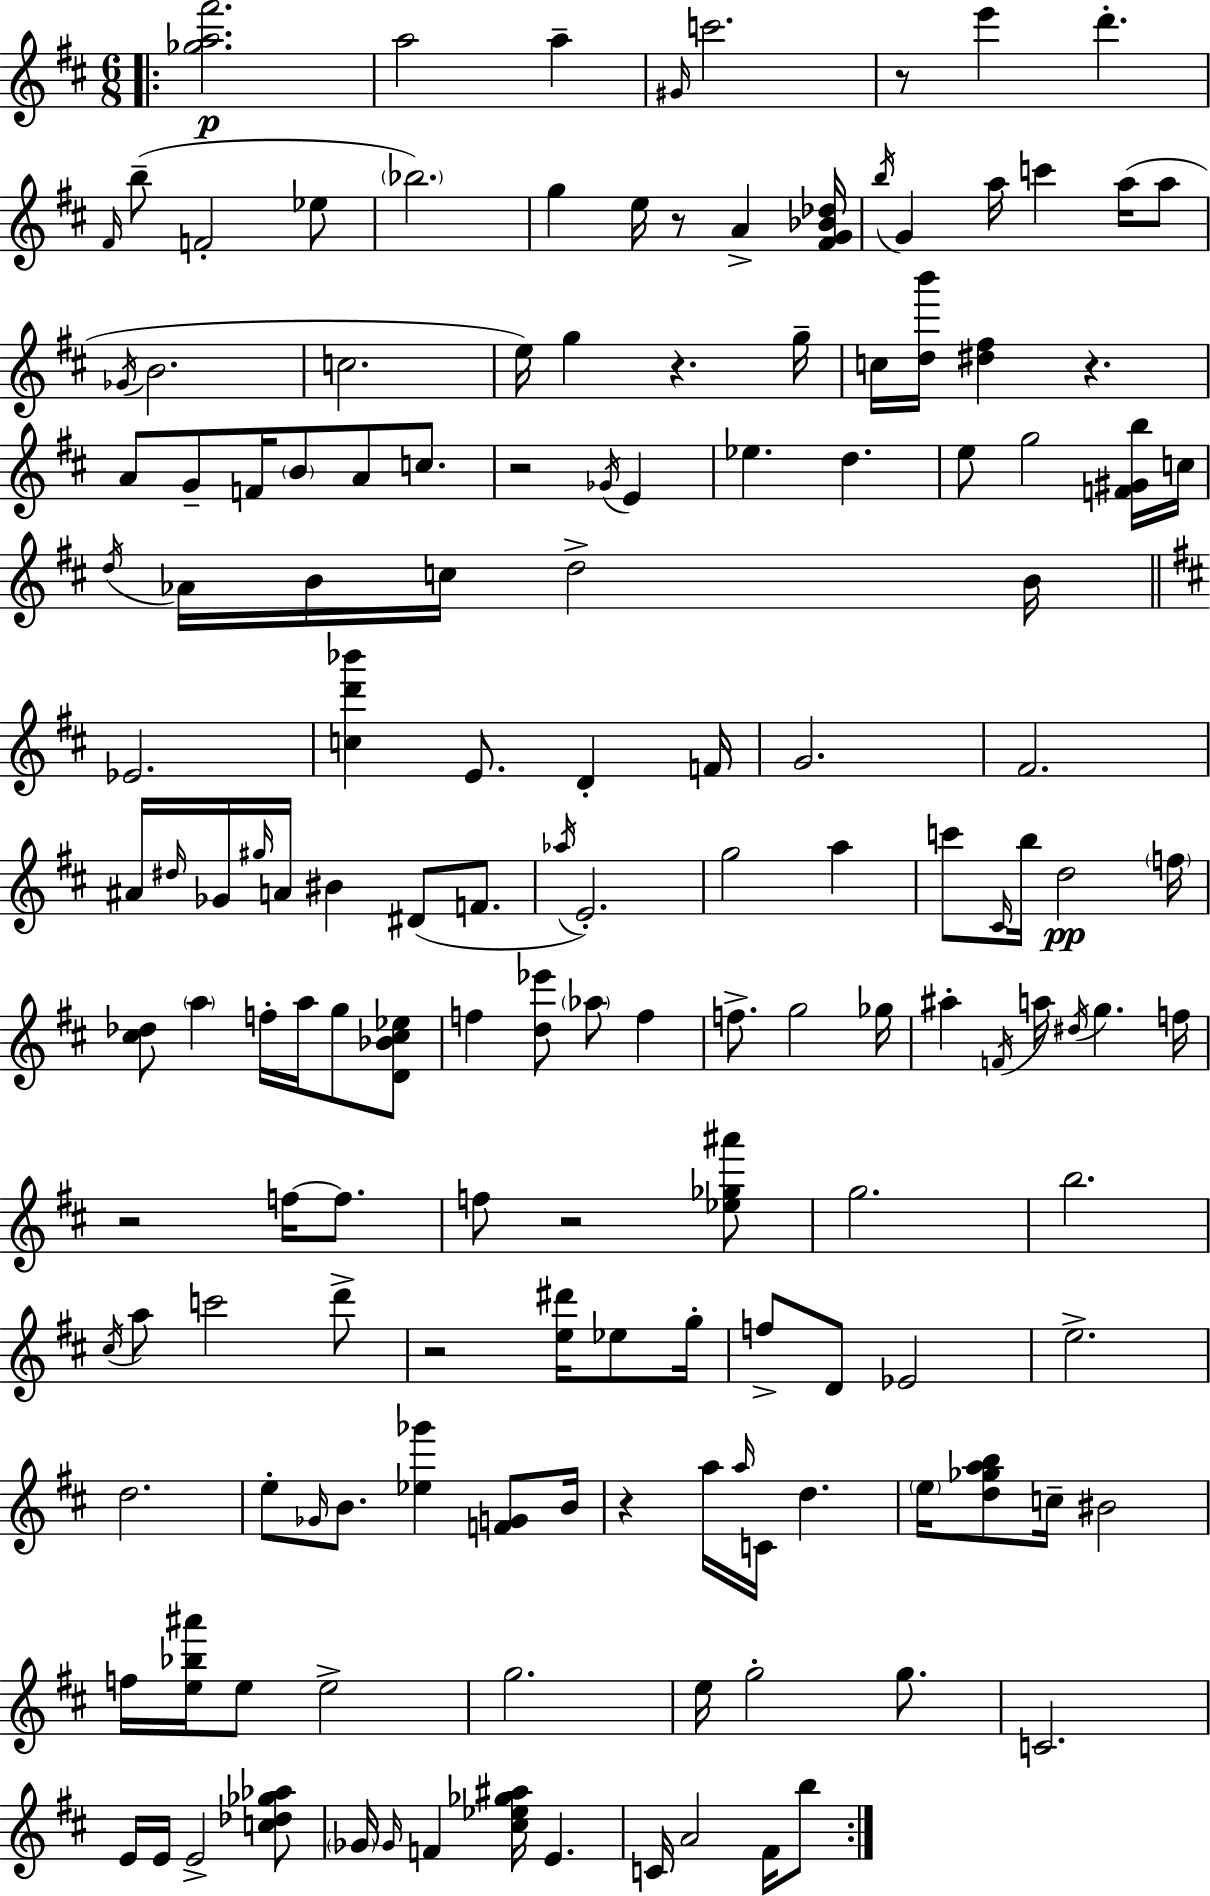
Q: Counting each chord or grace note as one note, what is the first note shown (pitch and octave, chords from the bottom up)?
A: [Gb5,A5,F#6]